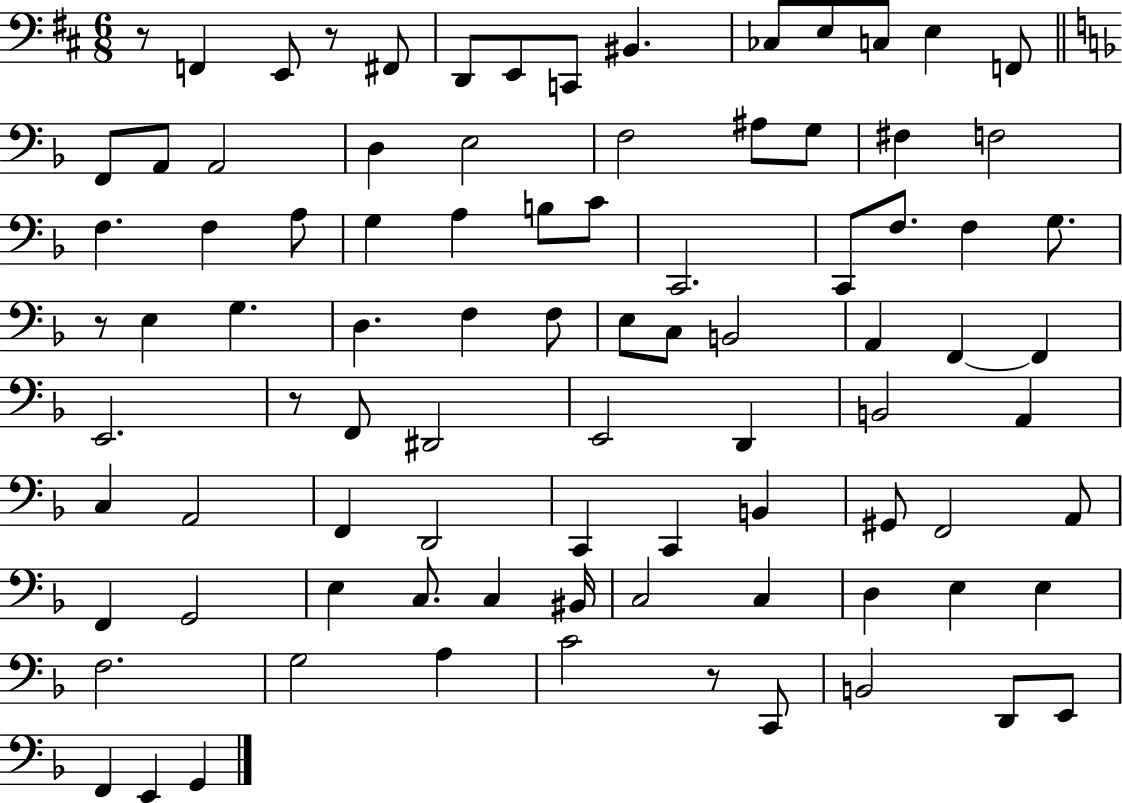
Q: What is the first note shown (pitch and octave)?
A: F2